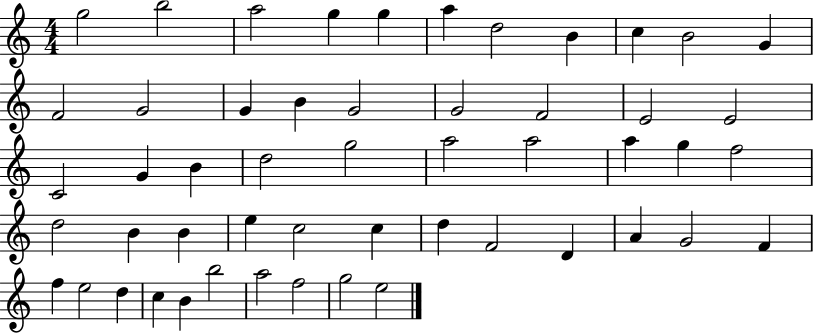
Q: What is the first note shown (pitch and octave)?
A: G5